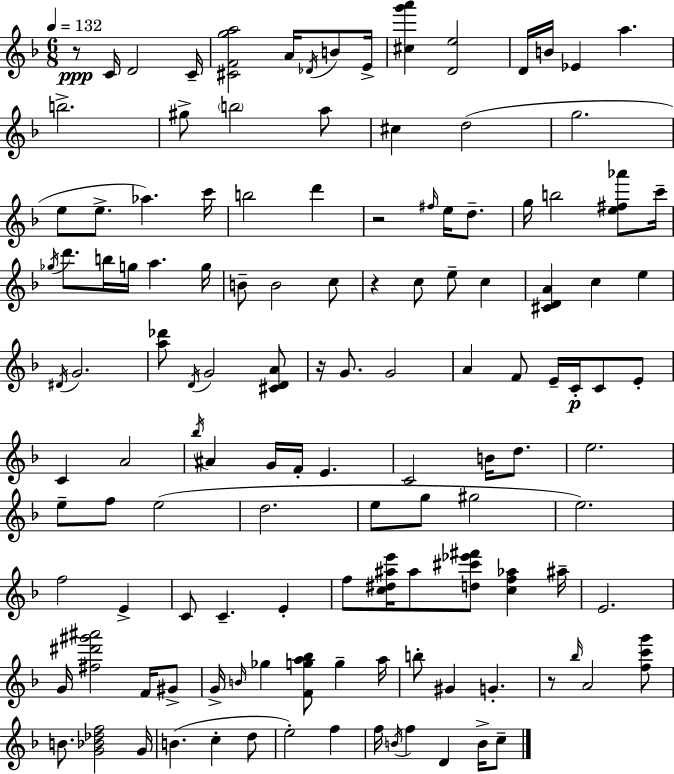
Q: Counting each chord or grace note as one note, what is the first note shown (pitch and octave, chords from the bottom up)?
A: C4